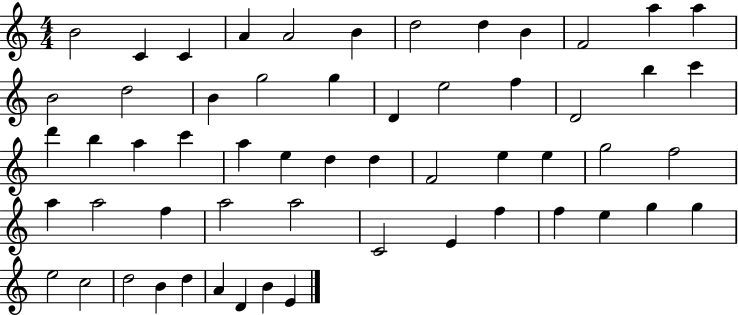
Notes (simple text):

B4/h C4/q C4/q A4/q A4/h B4/q D5/h D5/q B4/q F4/h A5/q A5/q B4/h D5/h B4/q G5/h G5/q D4/q E5/h F5/q D4/h B5/q C6/q D6/q B5/q A5/q C6/q A5/q E5/q D5/q D5/q F4/h E5/q E5/q G5/h F5/h A5/q A5/h F5/q A5/h A5/h C4/h E4/q F5/q F5/q E5/q G5/q G5/q E5/h C5/h D5/h B4/q D5/q A4/q D4/q B4/q E4/q